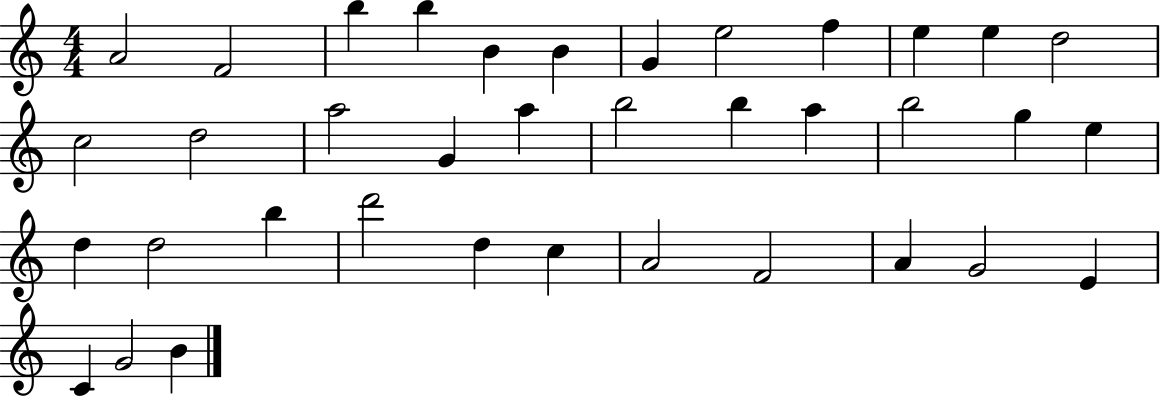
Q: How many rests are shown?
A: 0